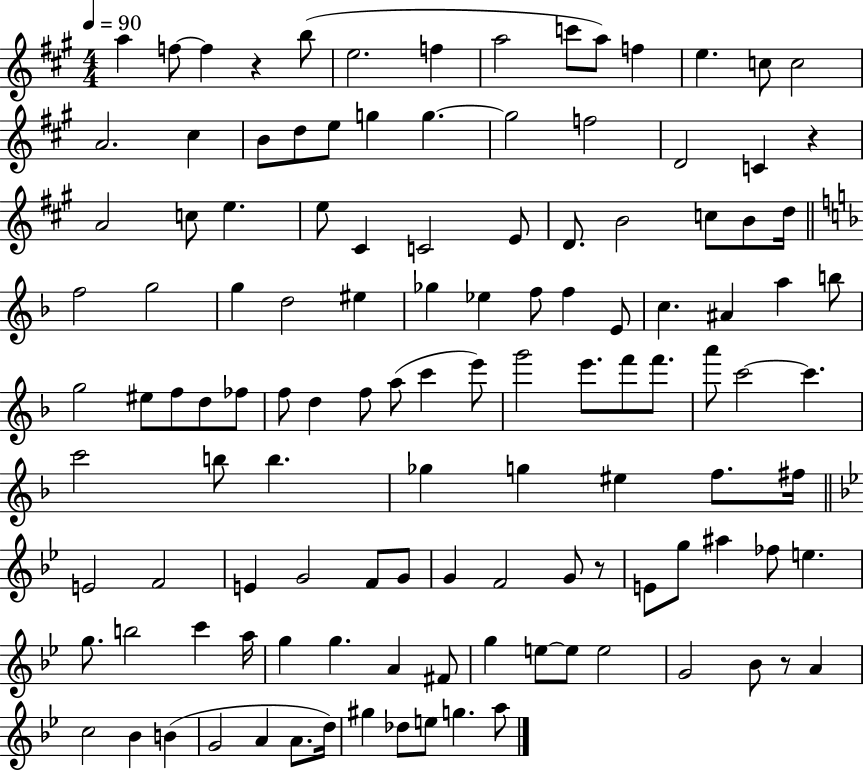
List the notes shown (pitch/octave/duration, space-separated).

A5/q F5/e F5/q R/q B5/e E5/h. F5/q A5/h C6/e A5/e F5/q E5/q. C5/e C5/h A4/h. C#5/q B4/e D5/e E5/e G5/q G5/q. G5/h F5/h D4/h C4/q R/q A4/h C5/e E5/q. E5/e C#4/q C4/h E4/e D4/e. B4/h C5/e B4/e D5/s F5/h G5/h G5/q D5/h E#5/q Gb5/q Eb5/q F5/e F5/q E4/e C5/q. A#4/q A5/q B5/e G5/h E#5/e F5/e D5/e Fb5/e F5/e D5/q F5/e A5/e C6/q E6/e G6/h E6/e. F6/e F6/e. A6/e C6/h C6/q. C6/h B5/e B5/q. Gb5/q G5/q E#5/q F5/e. F#5/s E4/h F4/h E4/q G4/h F4/e G4/e G4/q F4/h G4/e R/e E4/e G5/e A#5/q Fb5/e E5/q. G5/e. B5/h C6/q A5/s G5/q G5/q. A4/q F#4/e G5/q E5/e E5/e E5/h G4/h Bb4/e R/e A4/q C5/h Bb4/q B4/q G4/h A4/q A4/e. D5/s G#5/q Db5/e E5/e G5/q. A5/e